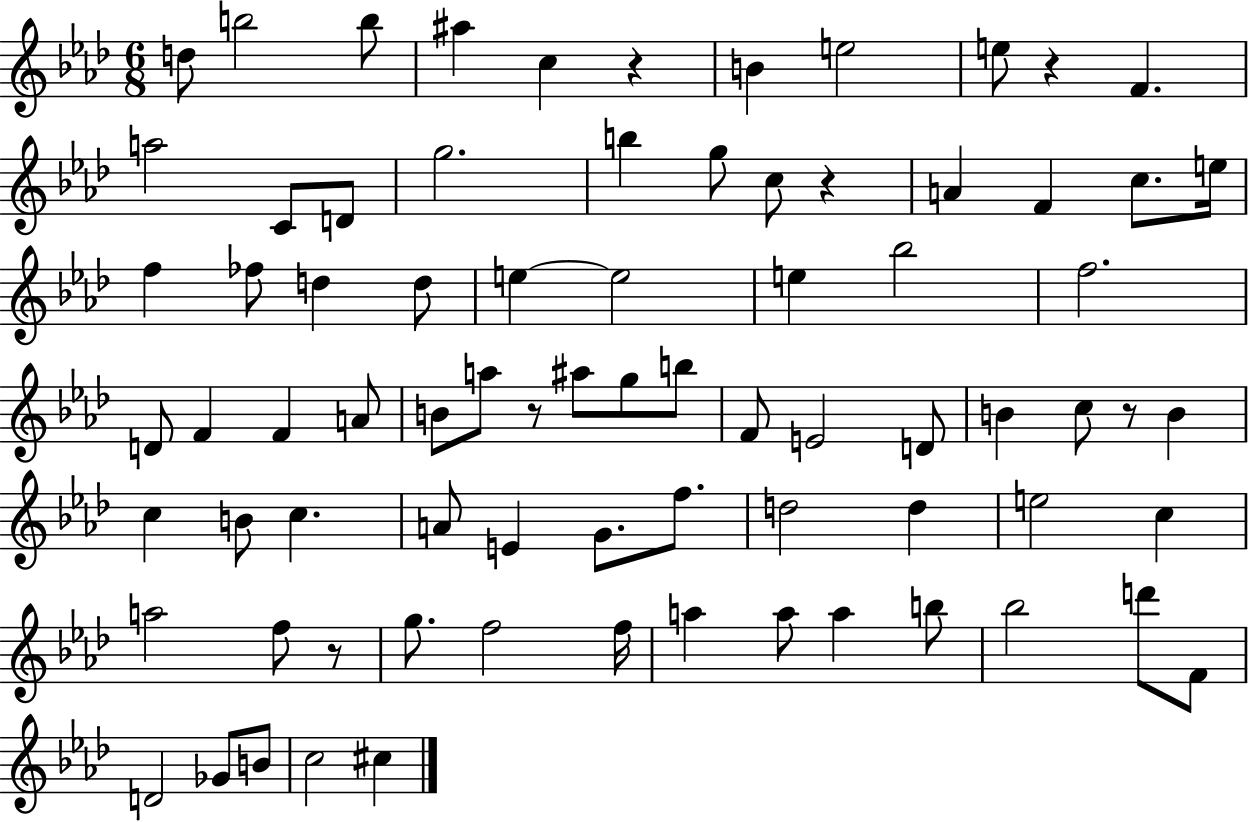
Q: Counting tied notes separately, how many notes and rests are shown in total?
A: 78